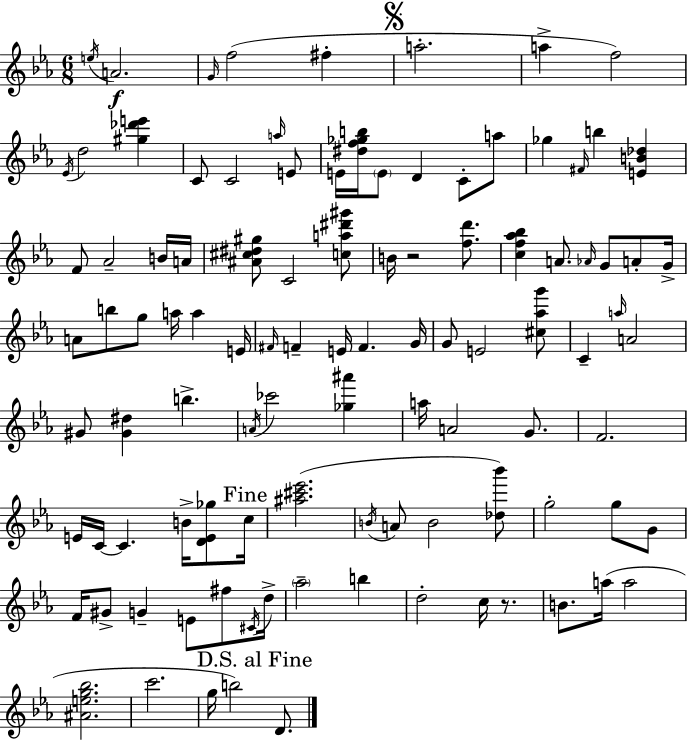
{
  \clef treble
  \numericTimeSignature
  \time 6/8
  \key c \minor
  \acciaccatura { e''16 }\f a'2. | \grace { g'16 }( f''2 fis''4-. | \mark \markup { \musicglyph "scripts.segno" } a''2.-. | a''4-> f''2) | \break \acciaccatura { ees'16 } d''2 <gis'' des''' e'''>4 | c'8 c'2 \grace { a''16 } e'8 | e'16 <dis'' f'' ges'' b''>16 \parenthesize e'8 d'4 c'8-. a''8 | ges''4 \grace { fis'16 } b''4 <e' b' des''>4 | \break f'8 aes'2-- b'16 a'16 | <ais' cis'' dis'' gis''>8 c'2 <c'' a'' dis''' gis'''>8 | b'16 r2 <f'' d'''>8. | <c'' f'' aes'' bes''>4 a'8. \grace { aes'16 } g'8 a'8-. g'16-> | \break a'8 b''8 g''8 a''16 a''4 e'16 | \grace { fis'16 } f'4-- e'16 f'4. g'16 | g'8 e'2 <cis'' aes'' g'''>8 | c'4-- \grace { a''16 } a'2 | \break gis'8 <gis' dis''>4 b''4.-> | \acciaccatura { a'16 } ces'''2 <ges'' ais'''>4 | a''16 a'2 g'8. | f'2. | \break e'16 c'16~ c'4. b'16-> <d' e' ges''>8 c''16 | \once \override Score.RehearsalMark.break-visibility = #begin-of-line-invisible \once \override Score.RehearsalMark.self-alignment-X = #RIGHT \mark "Fine" <ais'' cis''' ees'''>2.( | \acciaccatura { b'16 } a'8 b'2 <des'' bes'''>8) | g''2-. g''8 g'8 | \break f'16 gis'8-> g'4-- e'8 fis''8 \acciaccatura { cis'16 } d''16-> | \parenthesize aes''2-- b''4 | d''2-. c''16 r8. | b'8. a''16( a''2 | \break <ais' e'' g'' bes''>2. | c'''2. | g''16 b''2) d'8. | \once \override Score.RehearsalMark.break-visibility = #begin-of-line-invisible \once \override Score.RehearsalMark.self-alignment-X = #RIGHT \mark "D.S. al Fine" \bar "|."
}